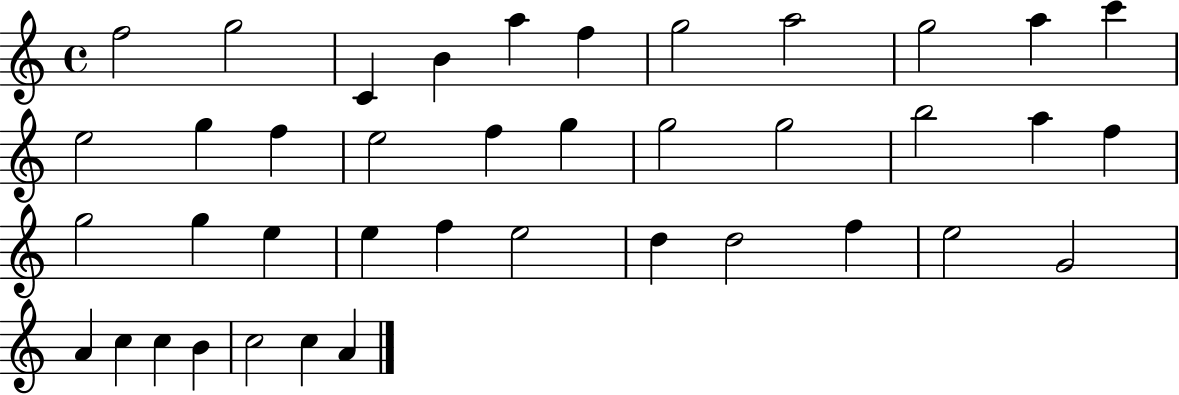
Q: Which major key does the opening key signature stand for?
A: C major